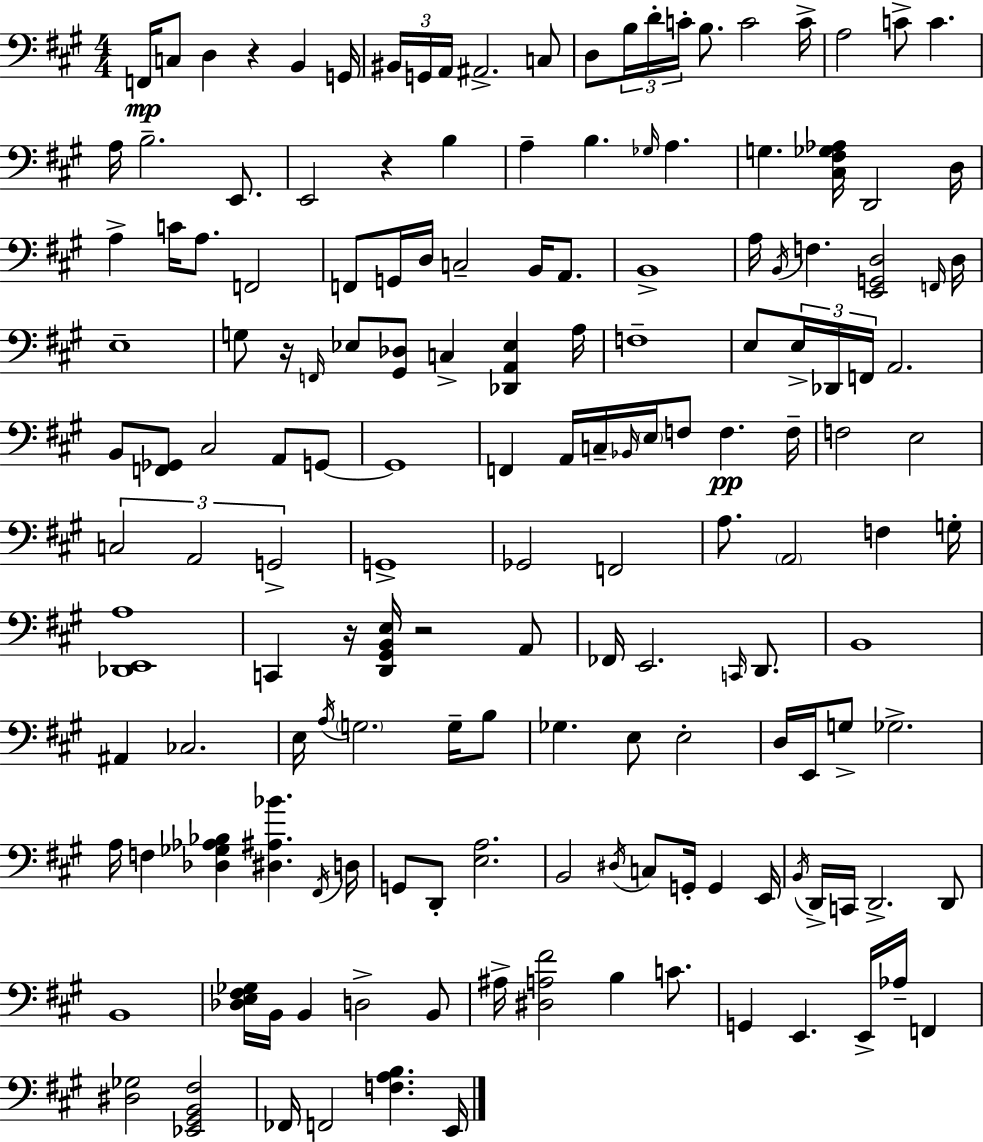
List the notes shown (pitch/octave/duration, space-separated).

F2/s C3/e D3/q R/q B2/q G2/s 3(B#2/s G2/s A2/s) A#2/h. C3/e D3/e 3(B3/s D4/s C4/s) B3/e. C4/h C4/s A3/h C4/e C4/q. A3/s B3/h. E2/e. E2/h R/q B3/q A3/q B3/q. {Gb3/s} A3/q. G3/q. [C#3,F#3,Gb3,Ab3]/s D2/h D3/s A3/q C4/s A3/e. F2/h F2/e G2/s D3/s C3/h B2/s A2/e. B2/w A3/s {B2/s} F3/q. [E2,G2,D3]/h {F2/s} D3/s E3/w G3/e R/s {F2/s} Eb3/e [G#2,Db3]/e C3/q [Db2,A2,Eb3]/q A3/s F3/w E3/e 3(E3/s Db2/s F2/s) A2/h. B2/e [F2,Gb2]/e C#3/h A2/e G2/e G2/w F2/q A2/s C3/s {Bb2/s} E3/s F3/e F3/q. F3/s F3/h E3/h 3(C3/h A2/h G2/h) G2/w Gb2/h F2/h A3/e. A2/h F3/q G3/s [Db2,E2,A3]/w C2/q R/s [D2,G#2,B2,E3]/s R/h A2/e Fb2/s E2/h. {C2/s} D2/e. B2/w A#2/q Cb3/h. E3/s {A3/s} G3/h. G3/s B3/e Gb3/q. E3/e E3/h D3/s E2/s G3/e Gb3/h. A3/s F3/q [Db3,Gb3,Ab3,Bb3]/q [D#3,A#3,Bb4]/q. {F#2/s} D3/s G2/e D2/e [E3,A3]/h. B2/h {D#3/s} C3/e G2/s G2/q E2/s {B2/s} D2/s C2/s D2/h. D2/e B2/w [Db3,E3,F#3,Gb3]/s B2/s B2/q D3/h B2/e A#3/s [D#3,A3,F#4]/h B3/q C4/e. G2/q E2/q. E2/s Ab3/s F2/q [D#3,Gb3]/h [Eb2,G#2,B2,F#3]/h Fb2/s F2/h [F3,A3,B3]/q. E2/s